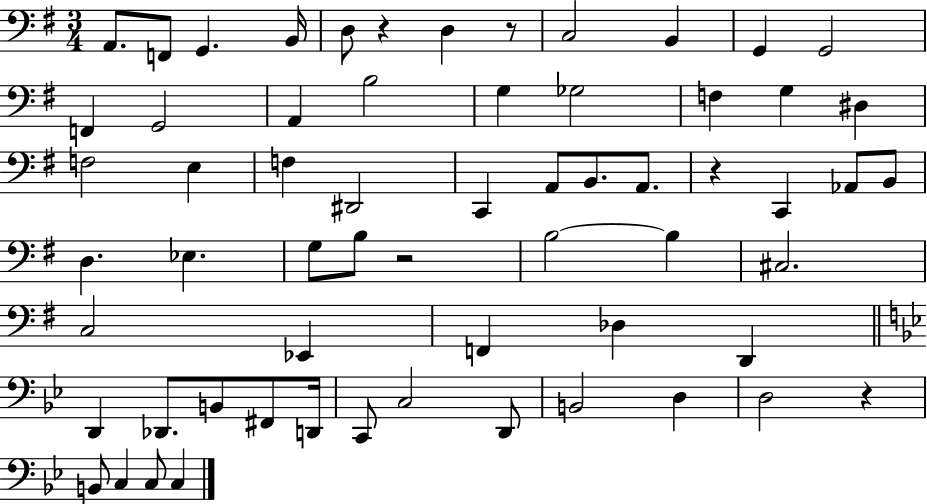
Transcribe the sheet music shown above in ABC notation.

X:1
T:
M:3/4
L:1/8
K:G clef=bass
A,,3/2 =F,, G,,3 B,,/2 | D, z2 D,2 z | C,4 B,,2 | G,,2 G,,4 |
=F,,2 G,,4 | A,,2 B,4 | G,2 _G,4 | =F,2 G,2 ^D,2 |
=F,4 E,2 | =F,2 ^D,,4 | C,,2 A,, B,,3/2 A,,3/2 | z2 C,,2 _A,, B,, |
D,3 _E,3 | G, B, z4 | B,4- B,2 | ^C,6 |
C,4 _E,,2 | =F,,2 _D,2 =D,,2 ||
K:Bb clef=bass
D,,2 _D,,3/2 =B,, ^F,, =D,,/2 | C,, C,4 D,, | =B,,4 D,2 | D,4 z2 |
=B,, C,2 C, C,2 |]